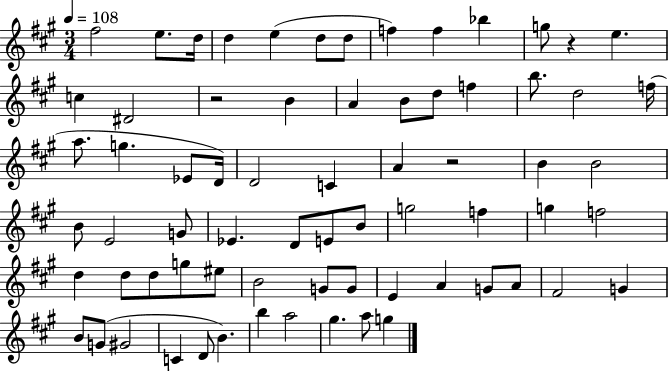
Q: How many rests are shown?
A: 3